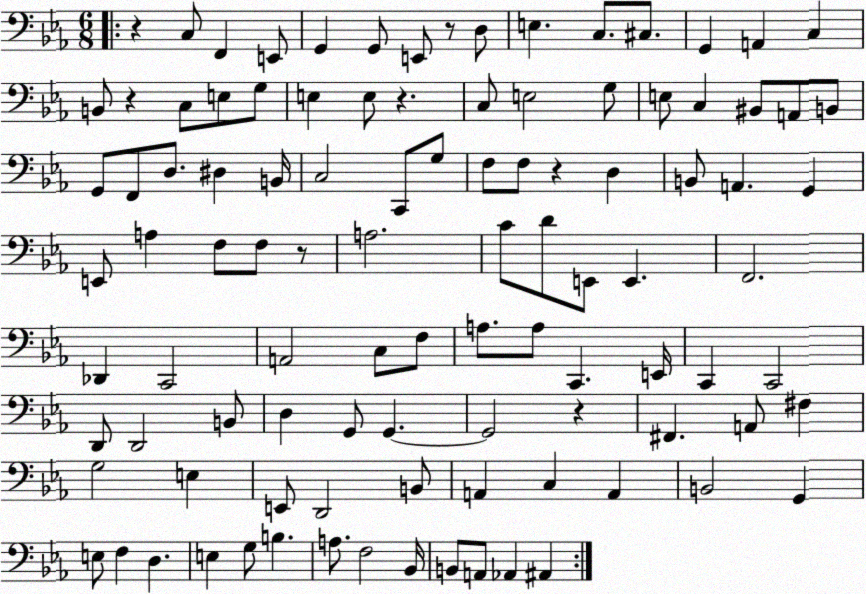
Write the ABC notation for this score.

X:1
T:
M:6/8
L:1/8
K:Eb clef=bass
|: z2 C, F,,2 =E,, | G,,2 G,, =E,, z D, | =E,3 C,3/2 ^C,3/2 | G,,2 =A,,2 C,2 |
=B,, z2 C, =E, G, | =E,2 =E, z3 | C, =E,4 G, | =E, C,2 ^B,, =A,, =B,, |
G,, F,, D,3/2 ^D,2 =B,,/2 | C,4 C,, G, | F, F, z2 D,2 | =B,, =A,,3 G,,2 |
=E,, =A,2 F, F, z | =A,6 | C D =E,, =E,,3 | F,,6 |
_D,,2 C,,4 | =A,,4 C, F, | =A,3/2 =A, C,,3 =E,,/2 | C,,2 C,,4 |
D,, D,,4 =B,, | D,2 G,, G,,3- | G,,4 z2 | ^F,,3 =A,, ^F,2 |
G,4 =E,2 | =E,, D,,4 =B,, | =A,,2 C,2 =A,,2 | =B,,4 G,,2 |
=E, F,2 D,3 | =E,2 G, =B,3 | =A,3/2 F,4 B,,/2 | =B,, =A,, _A,,2 ^A,,2 :|